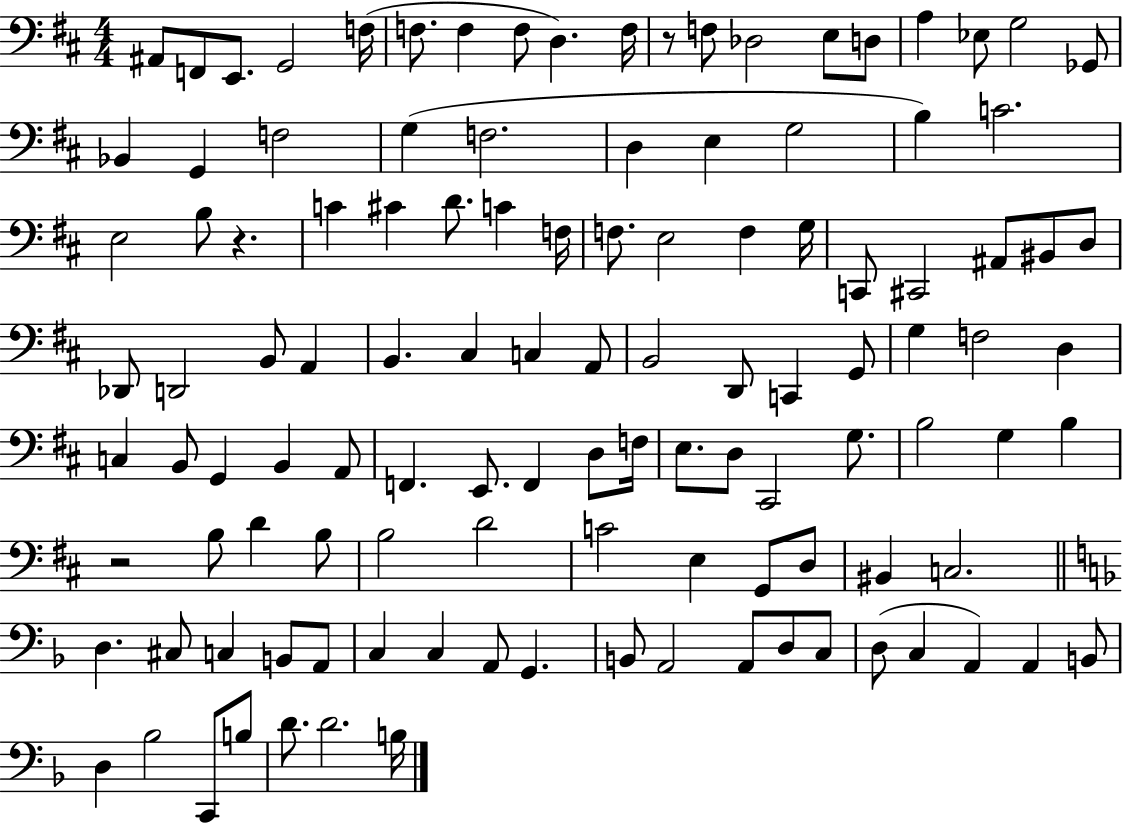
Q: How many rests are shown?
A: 3